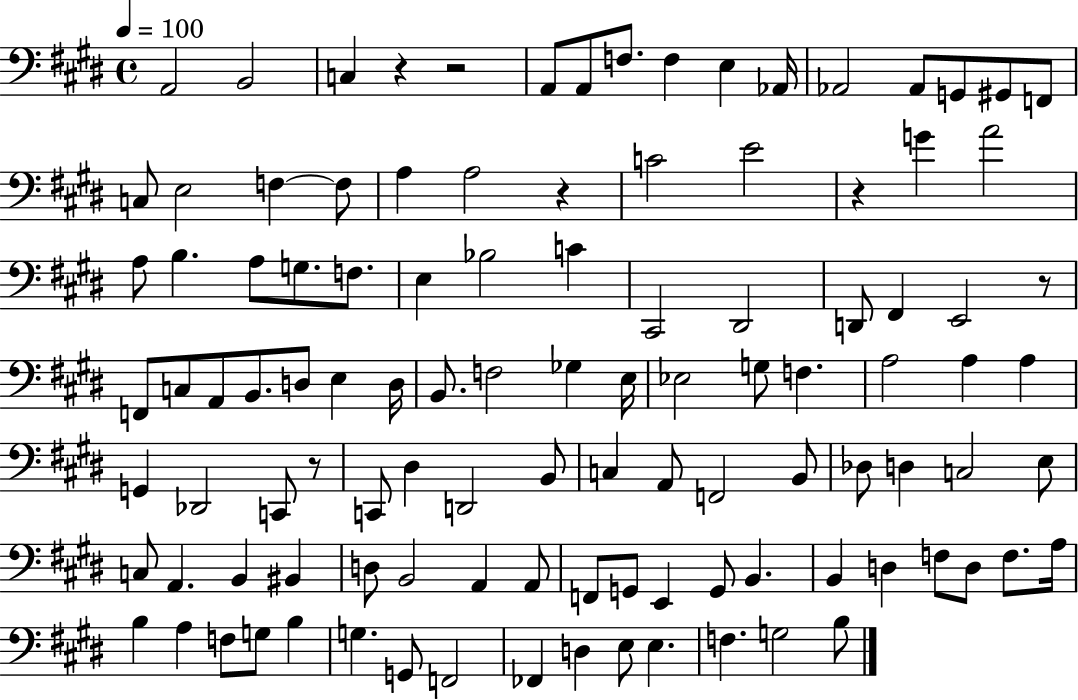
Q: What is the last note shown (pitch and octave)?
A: B3